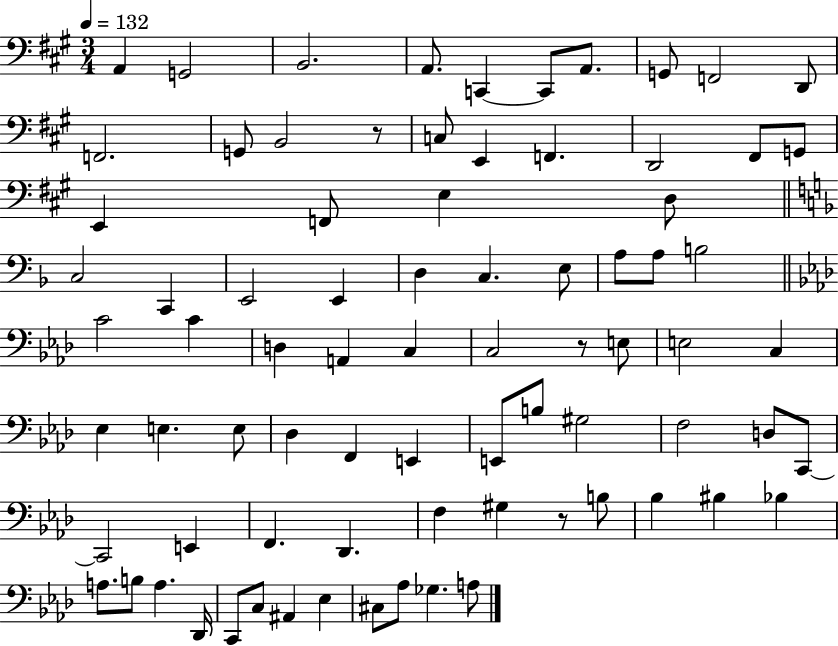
{
  \clef bass
  \numericTimeSignature
  \time 3/4
  \key a \major
  \tempo 4 = 132
  a,4 g,2 | b,2. | a,8. c,4~ c,8 a,8. | g,8 f,2 d,8 | \break f,2. | g,8 b,2 r8 | c8 e,4 f,4. | d,2 fis,8 g,8 | \break e,4 f,8 e4 d8 | \bar "||" \break \key f \major c2 c,4 | e,2 e,4 | d4 c4. e8 | a8 a8 b2 | \break \bar "||" \break \key f \minor c'2 c'4 | d4 a,4 c4 | c2 r8 e8 | e2 c4 | \break ees4 e4. e8 | des4 f,4 e,4 | e,8 b8 gis2 | f2 d8 c,8~ | \break c,2 e,4 | f,4. des,4. | f4 gis4 r8 b8 | bes4 bis4 bes4 | \break a8. b8 a4. des,16 | c,8 c8 ais,4 ees4 | cis8 aes8 ges4. a8 | \bar "|."
}